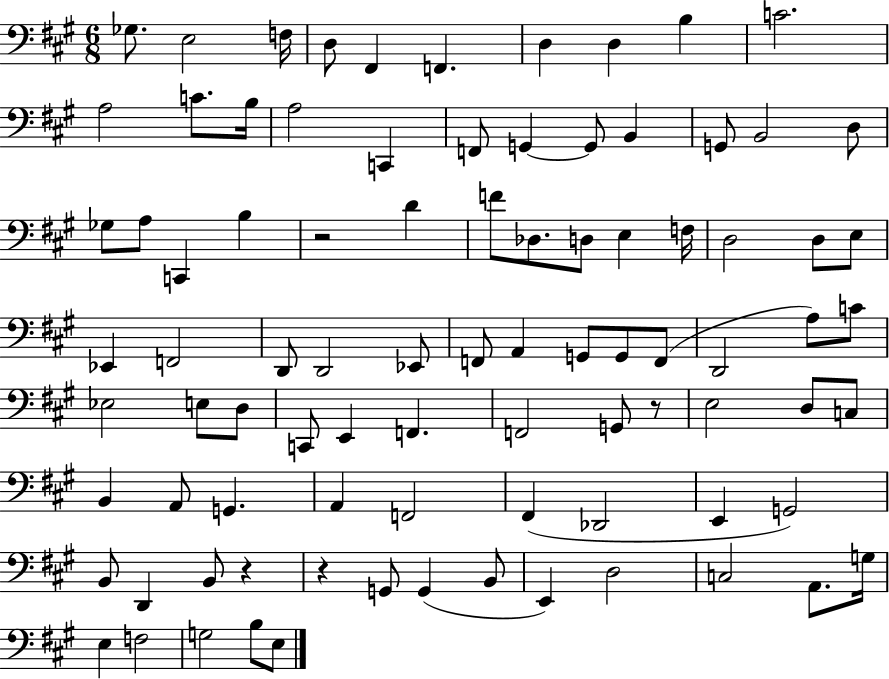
{
  \clef bass
  \numericTimeSignature
  \time 6/8
  \key a \major
  ges8. e2 f16 | d8 fis,4 f,4. | d4 d4 b4 | c'2. | \break a2 c'8. b16 | a2 c,4 | f,8 g,4~ g,8 b,4 | g,8 b,2 d8 | \break ges8 a8 c,4 b4 | r2 d'4 | f'8 des8. d8 e4 f16 | d2 d8 e8 | \break ees,4 f,2 | d,8 d,2 ees,8 | f,8 a,4 g,8 g,8 f,8( | d,2 a8) c'8 | \break ees2 e8 d8 | c,8 e,4 f,4. | f,2 g,8 r8 | e2 d8 c8 | \break b,4 a,8 g,4. | a,4 f,2 | fis,4( des,2 | e,4 g,2) | \break b,8 d,4 b,8 r4 | r4 g,8 g,4( b,8 | e,4) d2 | c2 a,8. g16 | \break e4 f2 | g2 b8 e8 | \bar "|."
}